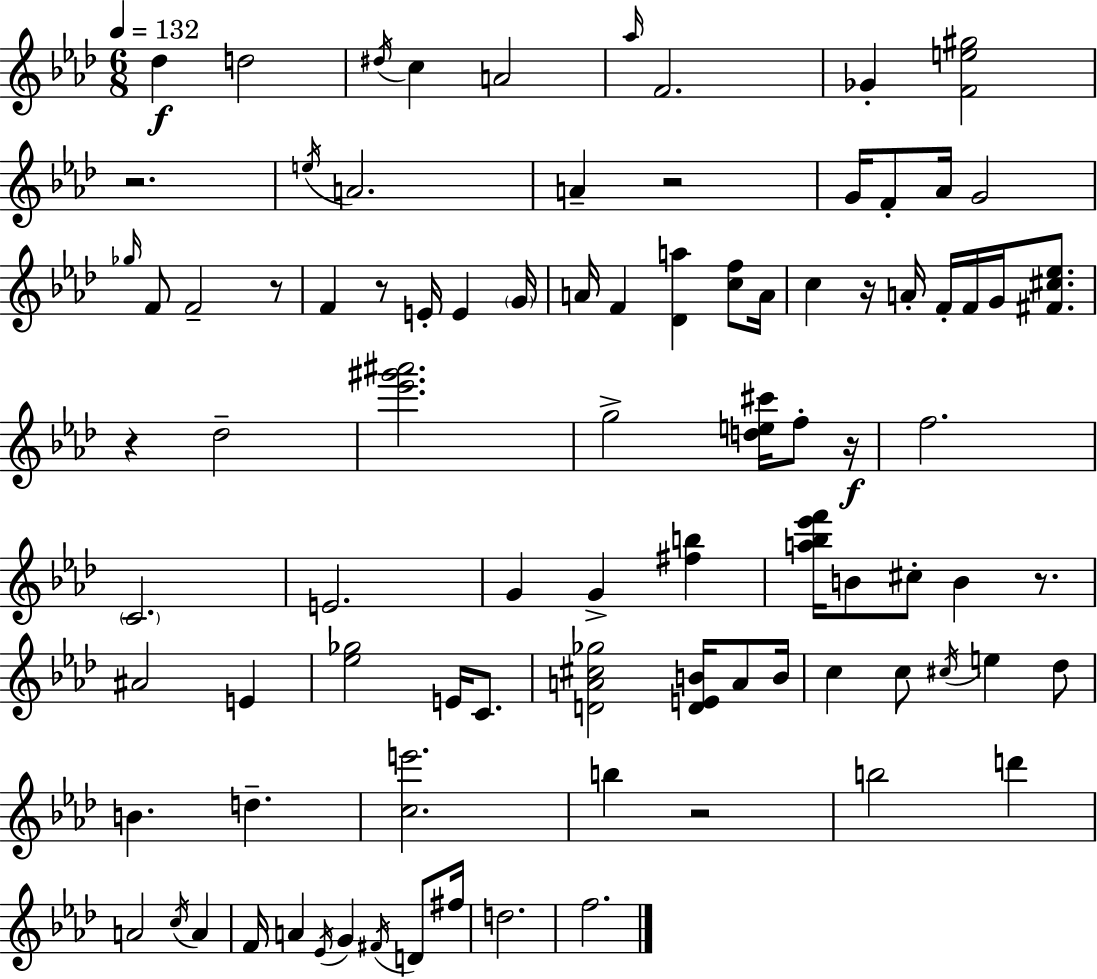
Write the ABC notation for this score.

X:1
T:
M:6/8
L:1/8
Q:1/4=132
K:Fm
!f!d2 =d4 | {/^d/2} c2 =A4 | {a/2} F6 | ._G2 [F=e^g]4 |
z6 | {/=e/2} =A6 | !tenuto!=A2 z4 | G/2 .F A/2 G4 |
{_g/2} F !tenuto!F4 z | F2 z .=E/2 =E2 G/2 | =A/2 F2 [D=a]2 [cf] =A/2 | c2 z/2 .=A/2 .F/2 F/2 G/2 [^F^ce]3/2 |
z2 !tenuto!d4 | [e'^g'^a']6 | !accent!g4 [=d=e^c']/2 .f !f!z/2 | f6 |
C6 | =E6 | G2 !accent!G2 [^f=b]2 | [=abe'f']/2 =B .^c =B2 z3/2 |
^A4 =E2 | [e_g]4 =E/2 C3/2 | [=D=A^c_g]4 [=D=E=B]/2 =A =B/2 | c2 c {/^c/2} =e2 d |
=B3 !tenuto!=d3 | [c=e']6 | =b2 z4 | =b4 =d'2 |
=A4 {/c/2} =A2 | F/2 =A2 {/E/2} G2 {/^F/2} =D ^f/2 | =d6 | f6 |]